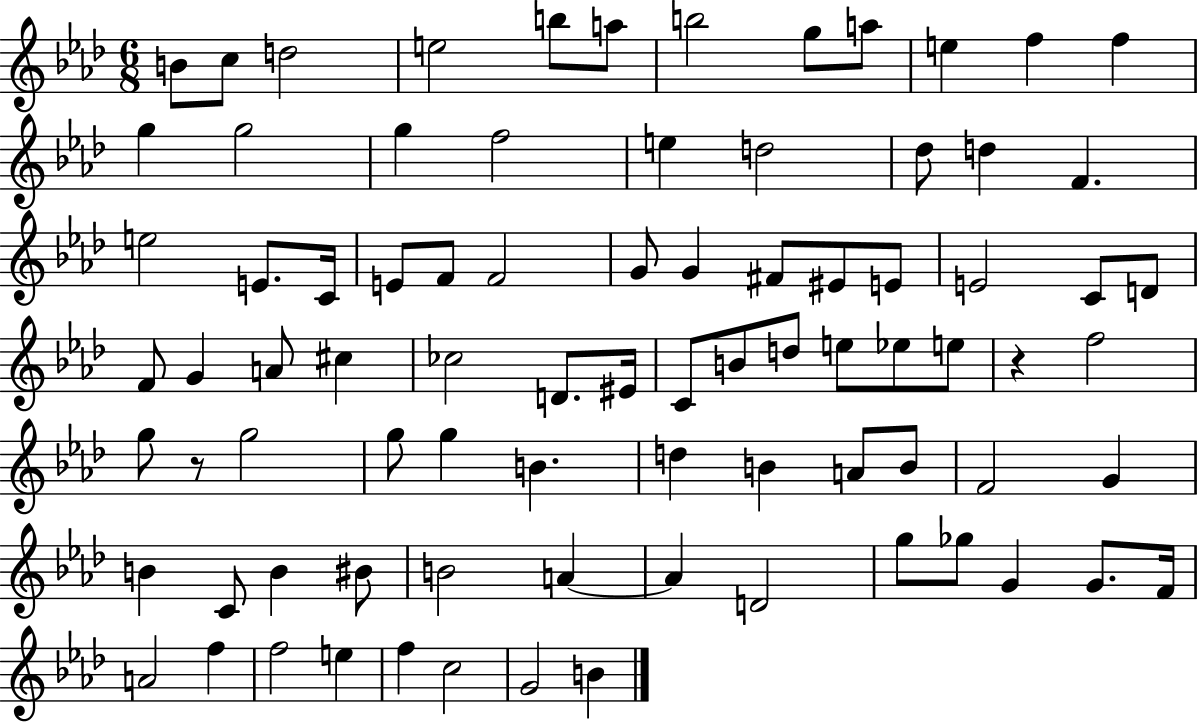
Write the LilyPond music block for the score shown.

{
  \clef treble
  \numericTimeSignature
  \time 6/8
  \key aes \major
  b'8 c''8 d''2 | e''2 b''8 a''8 | b''2 g''8 a''8 | e''4 f''4 f''4 | \break g''4 g''2 | g''4 f''2 | e''4 d''2 | des''8 d''4 f'4. | \break e''2 e'8. c'16 | e'8 f'8 f'2 | g'8 g'4 fis'8 eis'8 e'8 | e'2 c'8 d'8 | \break f'8 g'4 a'8 cis''4 | ces''2 d'8. eis'16 | c'8 b'8 d''8 e''8 ees''8 e''8 | r4 f''2 | \break g''8 r8 g''2 | g''8 g''4 b'4. | d''4 b'4 a'8 b'8 | f'2 g'4 | \break b'4 c'8 b'4 bis'8 | b'2 a'4~ | a'4 d'2 | g''8 ges''8 g'4 g'8. f'16 | \break a'2 f''4 | f''2 e''4 | f''4 c''2 | g'2 b'4 | \break \bar "|."
}